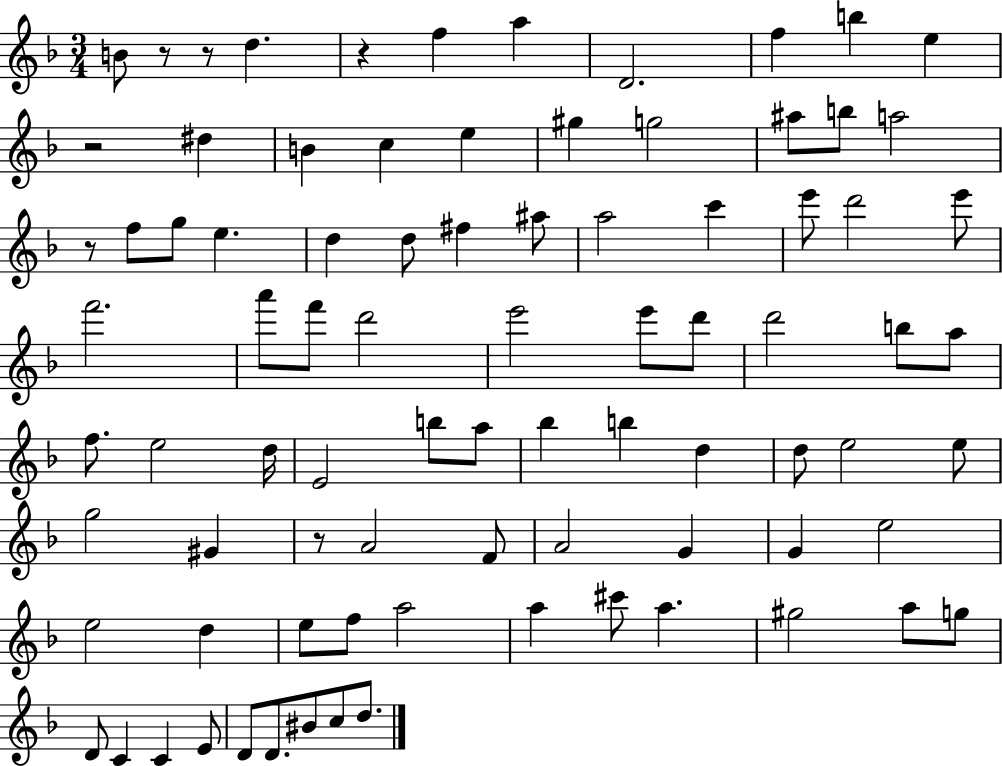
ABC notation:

X:1
T:
M:3/4
L:1/8
K:F
=B z z d3 | z2 f2 a2 | D6 | f2 =b2 e2 |
z4 ^d2 | =B2 c2 e2 | ^g2 =g4 | ^a =b =a4 |
z f g e3 | d2 d ^f2 ^a | a4 c'2 | e' d'4 e' |
f'6 | a' f' d'4 | e'4 e' d' | d'4 =b a |
f3/2 e4 d/2 | E4 =b a | b2 =b2 d2 | d e4 e |
g4 ^G2 | z A4 F | A4 G2 | G2 e4 |
e4 d2 | e f a4 | a2 ^c' a3 | ^g4 a =g |
D C2 C2 E | D D3/2 ^B c d3/2 |]